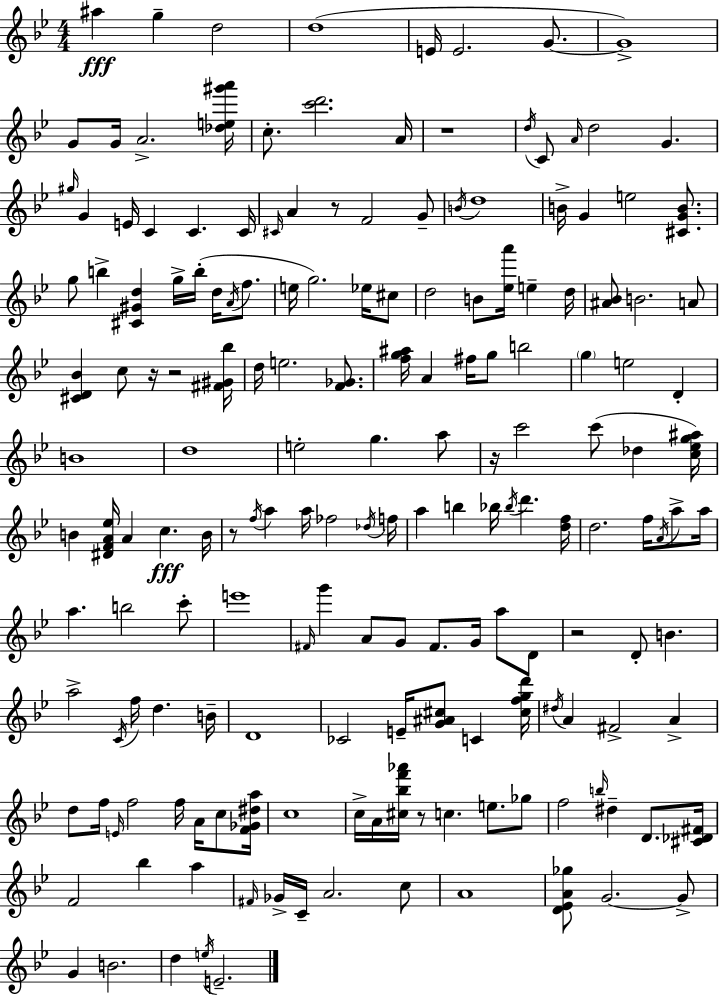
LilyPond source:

{
  \clef treble
  \numericTimeSignature
  \time 4/4
  \key g \minor
  ais''4\fff g''4-- d''2 | d''1( | e'16 e'2. g'8.~ | g'1->) | \break g'8 g'16 a'2.-> <des'' e'' gis''' a'''>16 | c''8.-. <c''' d'''>2. a'16 | r1 | \acciaccatura { d''16 } c'8 \grace { a'16 } d''2 g'4. | \break \grace { gis''16 } g'4 e'16 c'4 c'4. c'16 | \grace { cis'16 } a'4 r8 f'2 g'8-- | \acciaccatura { b'16 } d''1 | b'16-> g'4 e''2 <cis' g' b'>8. | \break g''8 b''4-> <cis' gis' d''>4 g''16-> b''16-.( d''16 \acciaccatura { a'16 } f''8. | e''16 g''2.) ees''16 cis''8 | d''2 b'8 <ees'' a'''>16 e''4-- d''16 | <ais' bes'>8 b'2. a'8 | \break <cis' d' bes'>4 c''8 r16 r2 <fis' gis' bes''>16 | d''16 e''2. <f' ges'>8. | <f'' g'' ais''>16 a'4 fis''16 g''8 b''2 | \parenthesize g''4 e''2 d'4-. | \break b'1 | d''1 | e''2-. g''4. a''8 | r16 c'''2 c'''8( des''4 <c'' ees'' g'' ais''>16) | \break b'4 <dis' f' a' ees''>16 a'4 c''4.\fff b'16 | r8 \acciaccatura { f''16 } a''4 a''16 fes''2 \acciaccatura { des''16 } f''16 | a''4 b''4 bes''16 \acciaccatura { bes''16 } d'''4. <d'' f''>16 | d''2. f''16 \acciaccatura { a'16 } a''8-> a''16 | \break a''4. b''2 c'''8-. | e'''1 | \grace { fis'16 } g'''4 a'8 g'8 fis'8. g'16 a''8 d'8 | r2 d'8-. b'4. | \break a''2-> \acciaccatura { c'16 } f''16 d''4. b'16-- | d'1 | ces'2 e'16-- <g' ais' cis''>8 c'4 <cis'' f'' g'' d'''>16 | \acciaccatura { dis''16 } a'4 fis'2-> a'4-> | \break d''8 f''16 \grace { e'16 } f''2 f''16 a'16 c''8 <f' ges' dis'' a''>16 | c''1 | c''16-> a'16 <cis'' bes'' f''' aes'''>16 r8 c''4. e''8. ges''8 | f''2 \grace { b''16 } dis''4-- d'8. <cis' des' fis'>16 | \break f'2 bes''4 a''4 | \grace { fis'16 } ges'16-> c'16-- a'2. c''8 | a'1 | <d' ees' a' ges''>8 g'2.~ g'8-> | \break g'4 b'2. | d''4 \acciaccatura { e''16 } e'2.-- | \bar "|."
}